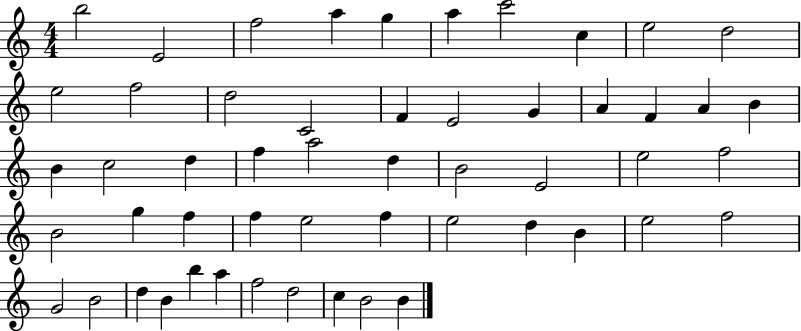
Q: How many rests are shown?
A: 0